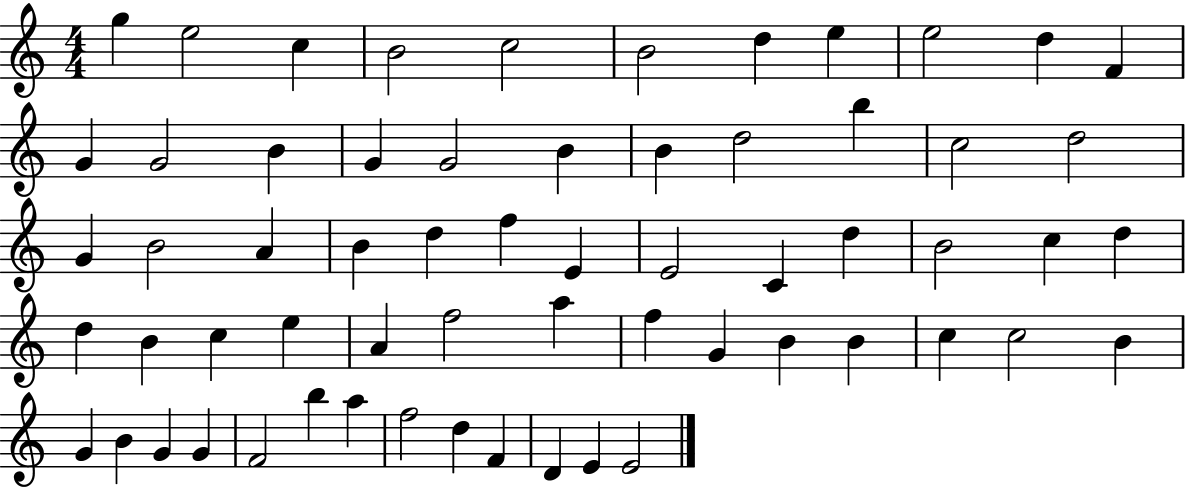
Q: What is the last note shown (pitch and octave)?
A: E4